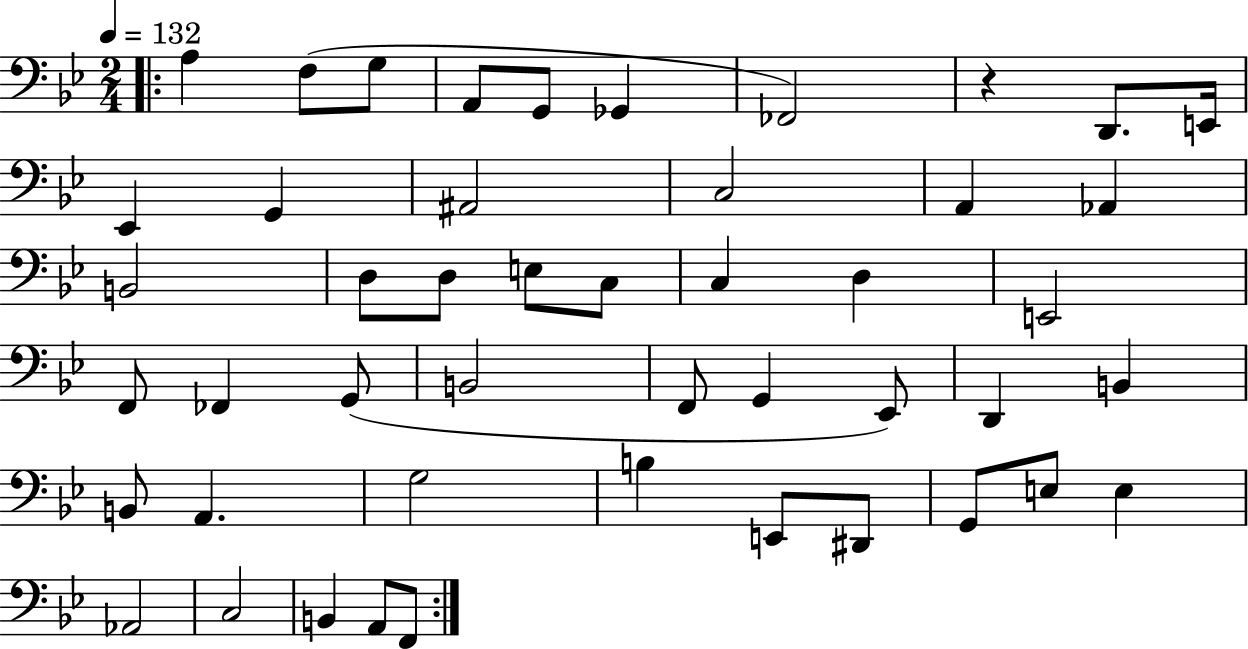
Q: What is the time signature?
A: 2/4